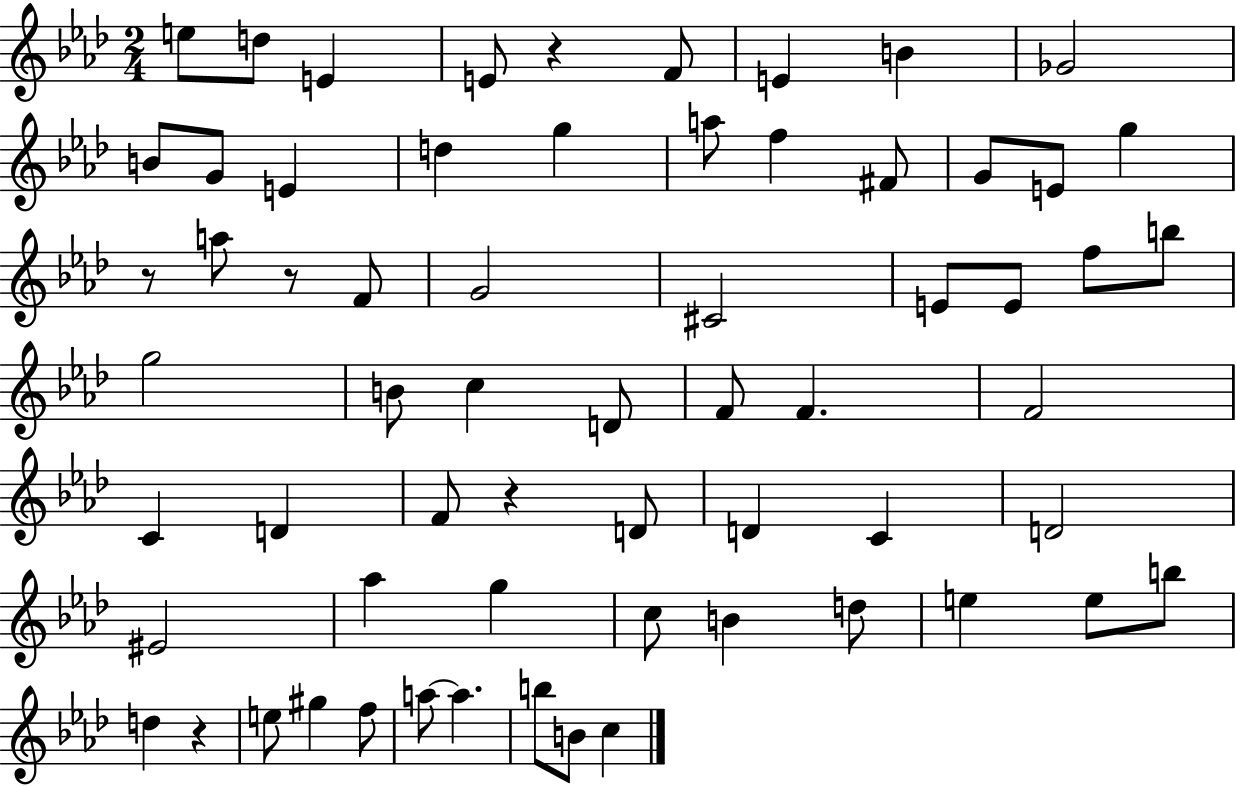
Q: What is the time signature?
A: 2/4